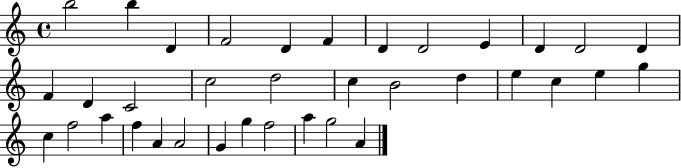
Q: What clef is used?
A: treble